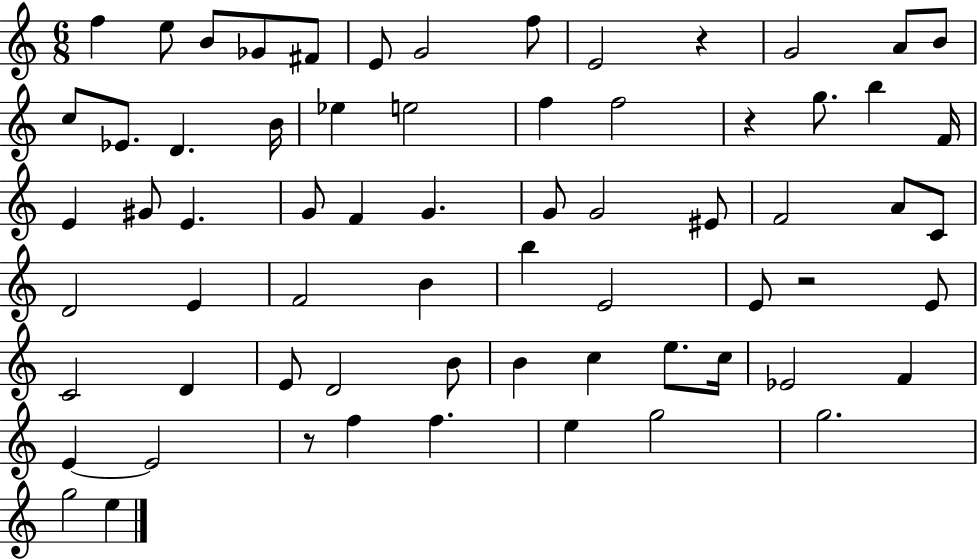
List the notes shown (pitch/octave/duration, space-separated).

F5/q E5/e B4/e Gb4/e F#4/e E4/e G4/h F5/e E4/h R/q G4/h A4/e B4/e C5/e Eb4/e. D4/q. B4/s Eb5/q E5/h F5/q F5/h R/q G5/e. B5/q F4/s E4/q G#4/e E4/q. G4/e F4/q G4/q. G4/e G4/h E#4/e F4/h A4/e C4/e D4/h E4/q F4/h B4/q B5/q E4/h E4/e R/h E4/e C4/h D4/q E4/e D4/h B4/e B4/q C5/q E5/e. C5/s Eb4/h F4/q E4/q E4/h R/e F5/q F5/q. E5/q G5/h G5/h. G5/h E5/q